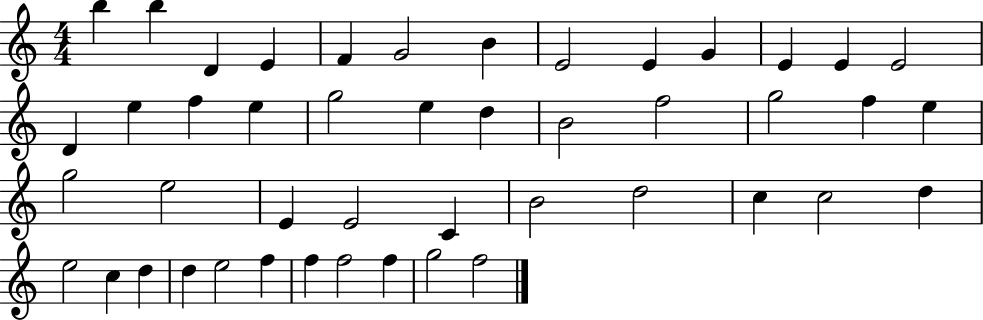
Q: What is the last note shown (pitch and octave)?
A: F5